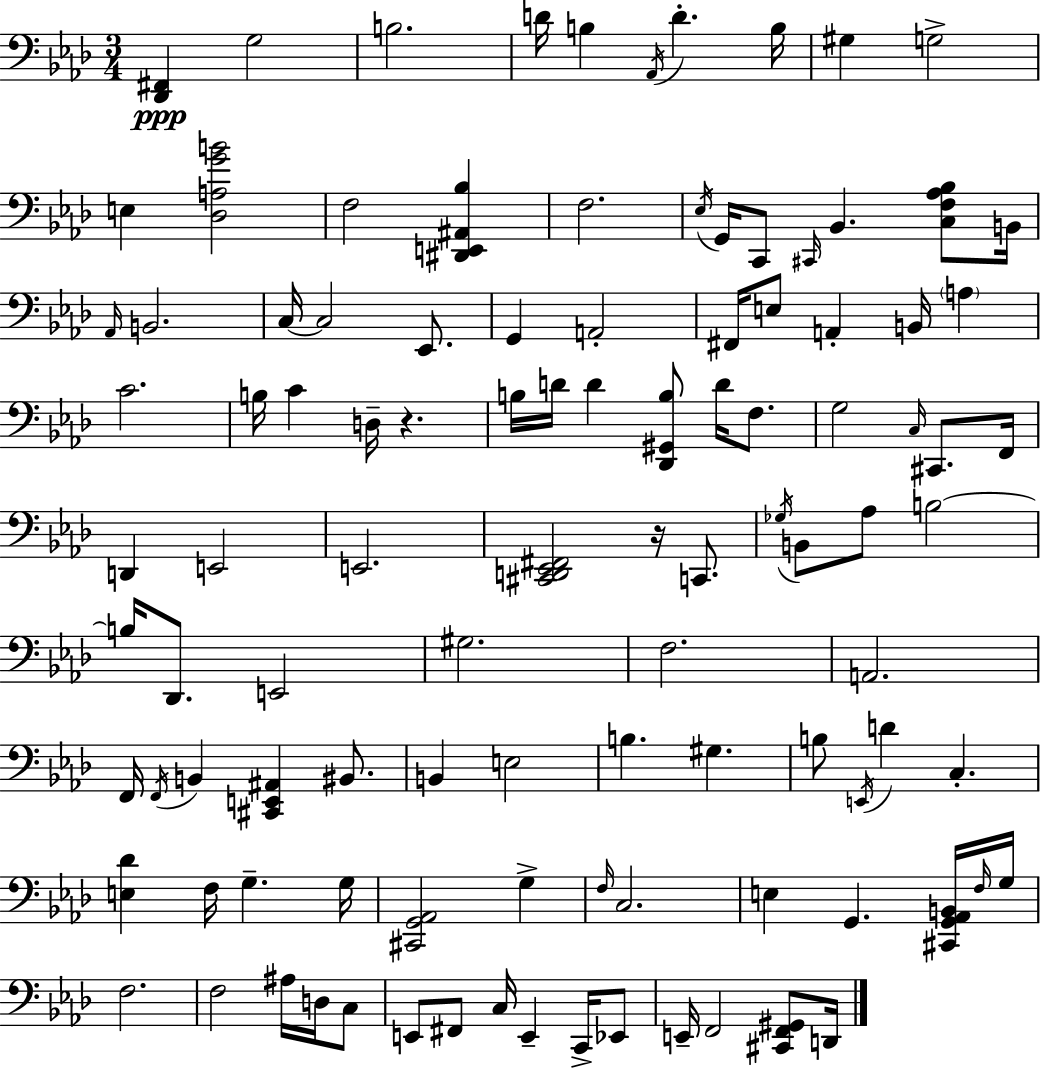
[Db2,F#2]/q G3/h B3/h. D4/s B3/q {Ab2/s} D4/q. B3/s G#3/q G3/h E3/q [Db3,A3,G4,B4]/h F3/h [D#2,E2,A#2,Bb3]/q F3/h. {Eb3/s} G2/s C2/e {C#2/s} Bb2/q. [C3,F3,Ab3,Bb3]/e B2/s {Ab2/s} B2/h. C3/s C3/h Eb2/e. G2/q A2/h F#2/s E3/e A2/q B2/s A3/q C4/h. B3/s C4/q D3/s R/q. B3/s D4/s D4/q [Db2,G#2,B3]/e D4/s F3/e. G3/h {C3/s} C#2/e. F2/s D2/q E2/h E2/h. [C#2,D2,Eb2,F#2]/h R/s C2/e. {Gb3/s} B2/e Ab3/e B3/h B3/s Db2/e. E2/h G#3/h. F3/h. A2/h. F2/s {F2/s} B2/q [C#2,E2,A#2]/q B#2/e. B2/q E3/h B3/q. G#3/q. B3/e {E2/s} D4/q C3/q. [E3,Db4]/q F3/s G3/q. G3/s [C#2,G2,Ab2]/h G3/q {F3/s} C3/h. E3/q G2/q. [C#2,G2,Ab2,B2]/s {F3/s} G3/s F3/h. F3/h A#3/s D3/s C3/e E2/e F#2/e C3/s E2/q C2/s Eb2/e E2/s F2/h [C#2,F2,G#2]/e D2/s